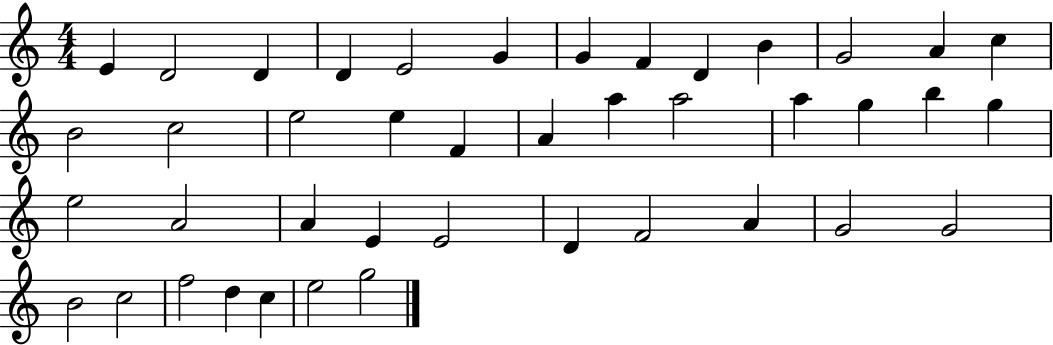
{
  \clef treble
  \numericTimeSignature
  \time 4/4
  \key c \major
  e'4 d'2 d'4 | d'4 e'2 g'4 | g'4 f'4 d'4 b'4 | g'2 a'4 c''4 | \break b'2 c''2 | e''2 e''4 f'4 | a'4 a''4 a''2 | a''4 g''4 b''4 g''4 | \break e''2 a'2 | a'4 e'4 e'2 | d'4 f'2 a'4 | g'2 g'2 | \break b'2 c''2 | f''2 d''4 c''4 | e''2 g''2 | \bar "|."
}